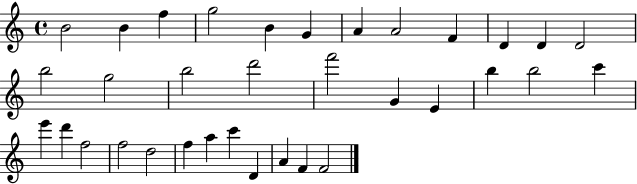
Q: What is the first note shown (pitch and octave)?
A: B4